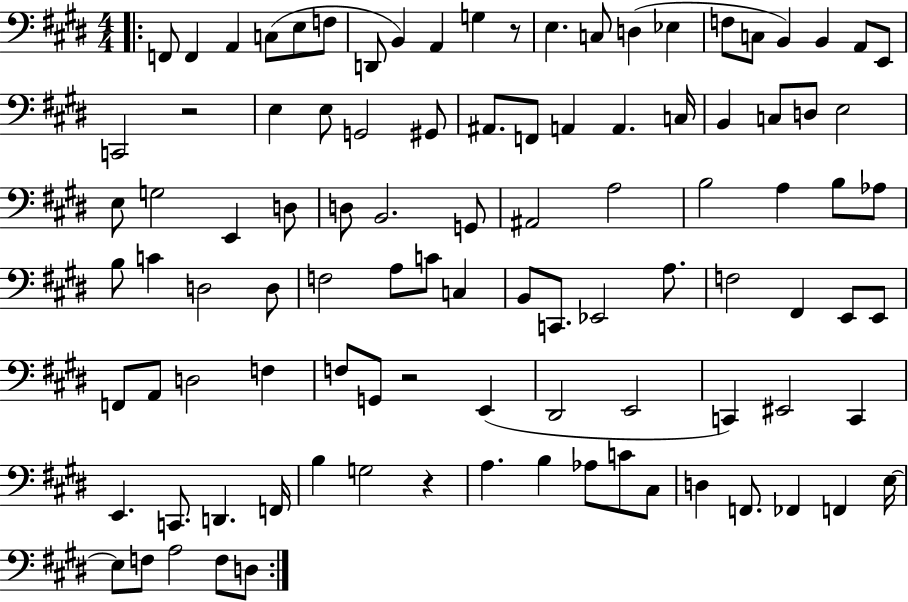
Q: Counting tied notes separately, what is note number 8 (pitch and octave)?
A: B2